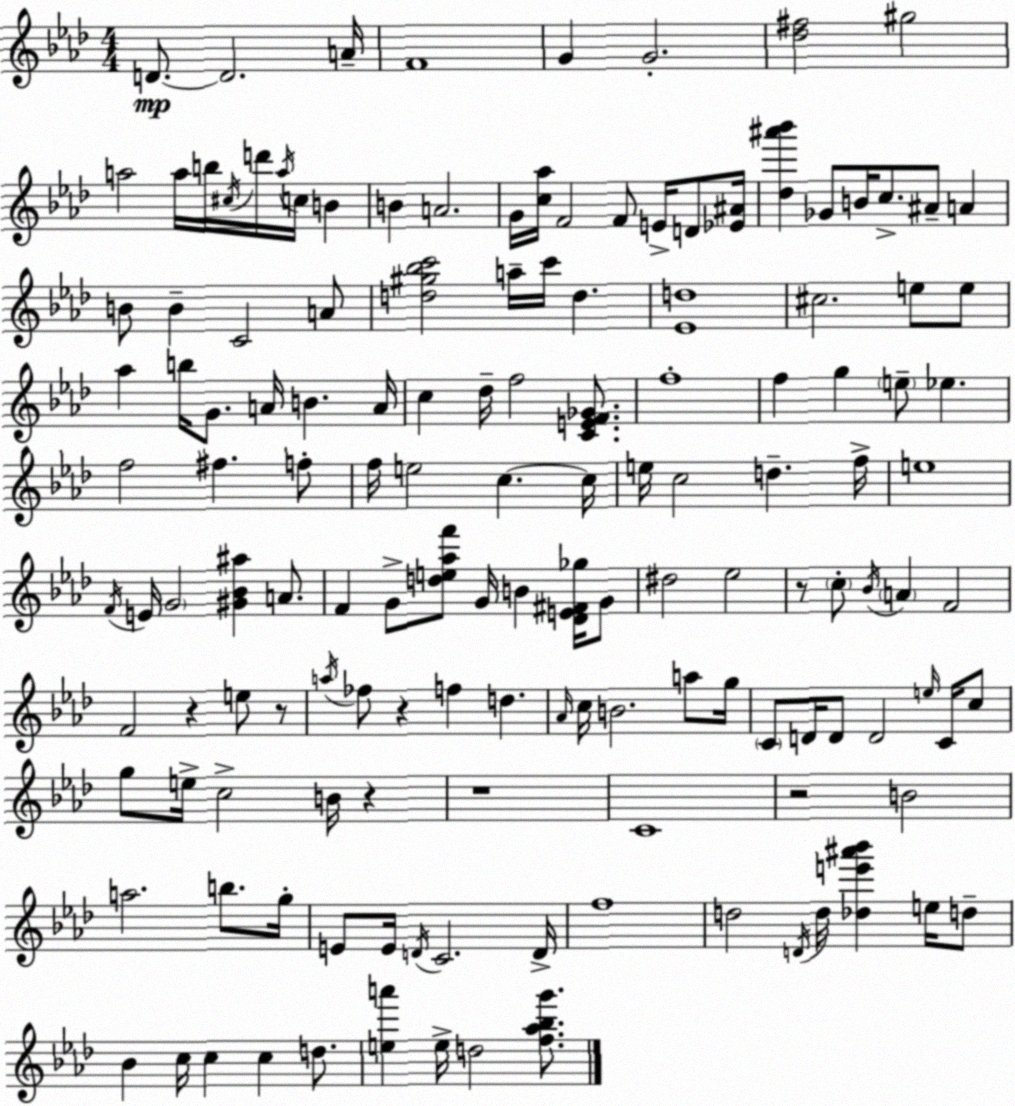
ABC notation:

X:1
T:
M:4/4
L:1/8
K:Ab
!mp!=D3/2- =D6 !tenuto!=A/2 | F8 | G2 .G6 | [d^f]4 ^g4 |
=a4 =a/2 =b/2 {/^c/2} =d'/2 {/=a/2} =c/2 =B2 | =B2 =A6 | G/2 [ca]/2 F4 F !accent!=E/2 =D [_E^A]/2 | [d^a'b']2 _G =B/2 !accent!c3/2 !tenuto!^A =A2 |
=B !tenuto!=B2 C4 =A | [=d^gbc']4 !tenuto!=a/2 c'/2 =d3 | [E=d]8 | ^c6 =e =e |
a2 =b/2 G3/2 =A/2 =B3 =A/2 | c2 !tenuto!d/2 f4 [C=EF_G]3/2 | .f8 | f2 g2 !tenuto!=e _e3 |
f4 ^f3 .=f | f/2 =e4 c3- c/2 | =e/2 c4 !tenuto!=d3 !accent!f/2 | =e8 |
{/F/2} =E/2 G4 [^GB^a]2 =A3/2 | F2 !accent!G [=d=eaf'] G/2 =B2 [_D=E^F_g]/2 =G | ^d4 e4 | z .c {/B/2} =A2 F4 |
F4 z2 =e z | {/=a/2} _f z2 =f2 =d3 | {A/2} c/2 =B6 =a g/2 | C =D/2 =D =D4 {=e/2} C/2 c |
g !accent!=e/2 !accent!c4 =B/2 z2 | z8 | C8 | z4 =B4 |
=a6 =b3/2 .g/2 | =E =E/2 {/=D/2} C6 !accent!=D/2 | f8 | =d4 {/=D/2} =d/2 [_d=e'^a'b']2 =e/2 !tenuto!=d |
B2 c/2 c2 c2 =d3/2 | [=e=a']2 !accent!=e/2 =d4 [f_abg']3/2 |]